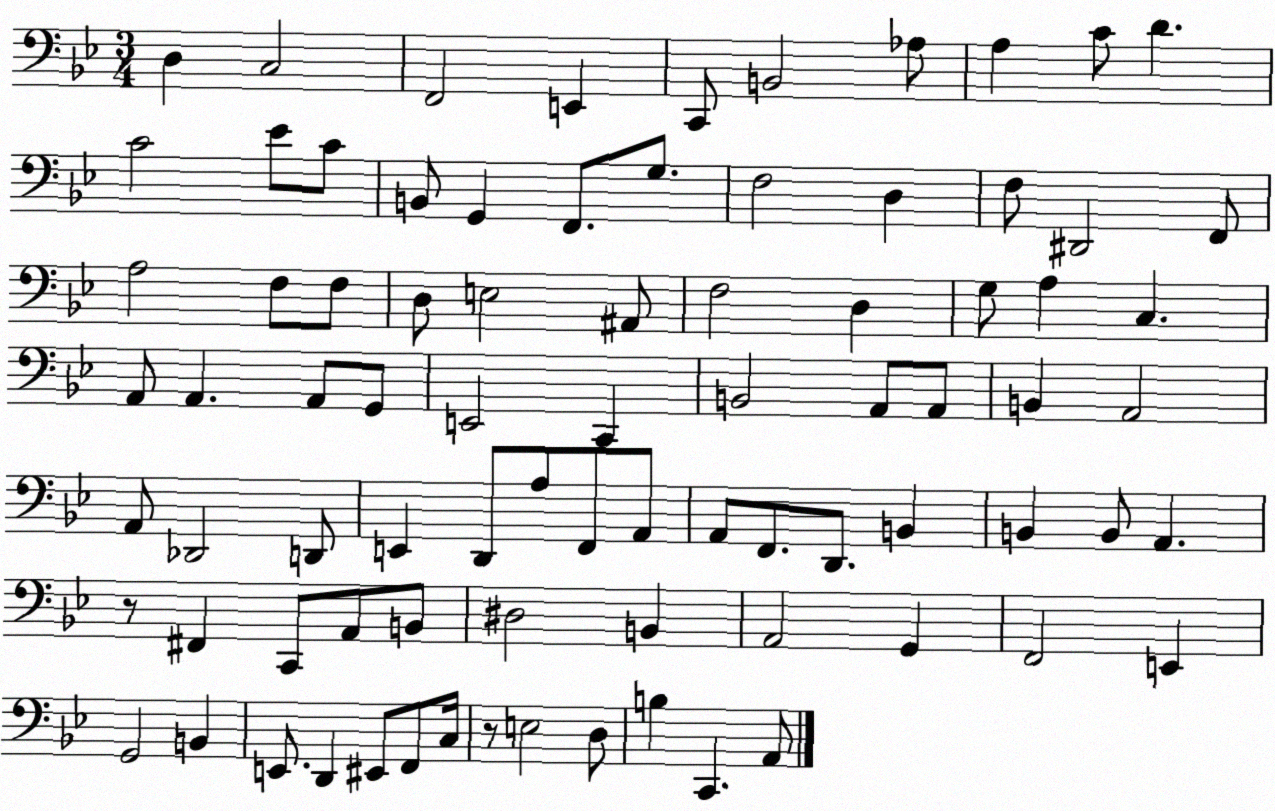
X:1
T:
M:3/4
L:1/8
K:Bb clef=bass
D,2 C,4 | F,,4 =E,,2 | C,, =B,,4 _A, | A,2 C D3 |
C4 E C | =B,, G,,2 F,,3/2 G,3/2 | F,4 D,2 | F, ^D,,4 F,, |
A,4 F, F, | D, =E,4 ^A,, | F,4 D,2 | G, A,2 C,3 |
A,, A,,3 A,, G,, | =E,,4 C,,2 | =B,,4 A,, A,, | =B,,2 A,,4 |
A,, _D,,4 =D,, | =E,,2 D,, A, F,, A,, | A,, F,,3/2 D,,3/2 =B,,2 | =B,,2 =B,, A,,3 |
z ^F,,2 C,, A,, =B,, | ^D,4 =B,,2 | A,,4 G,,2 | F,,4 =E,,2 |
G,,4 =B,,2 | =E,,3/2 D,,2 ^E,, F,, C,/2 | z =E,4 D, | =B,2 C,,3 A,, |]